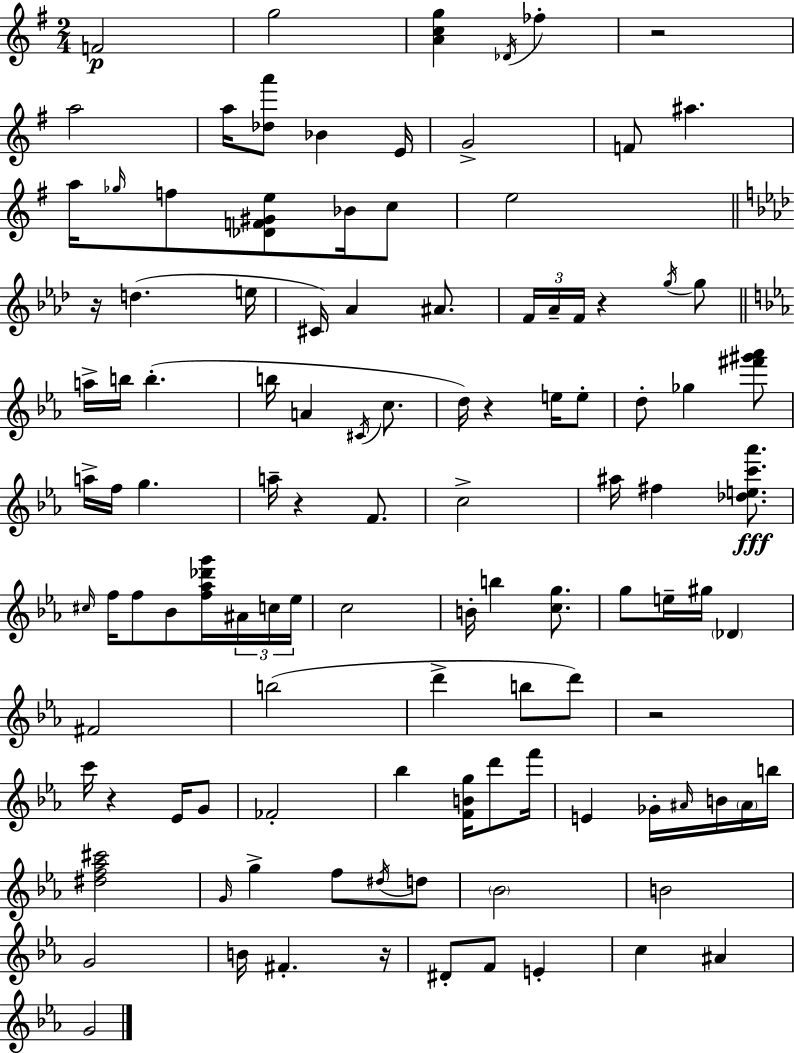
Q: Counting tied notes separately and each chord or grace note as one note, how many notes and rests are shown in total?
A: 112